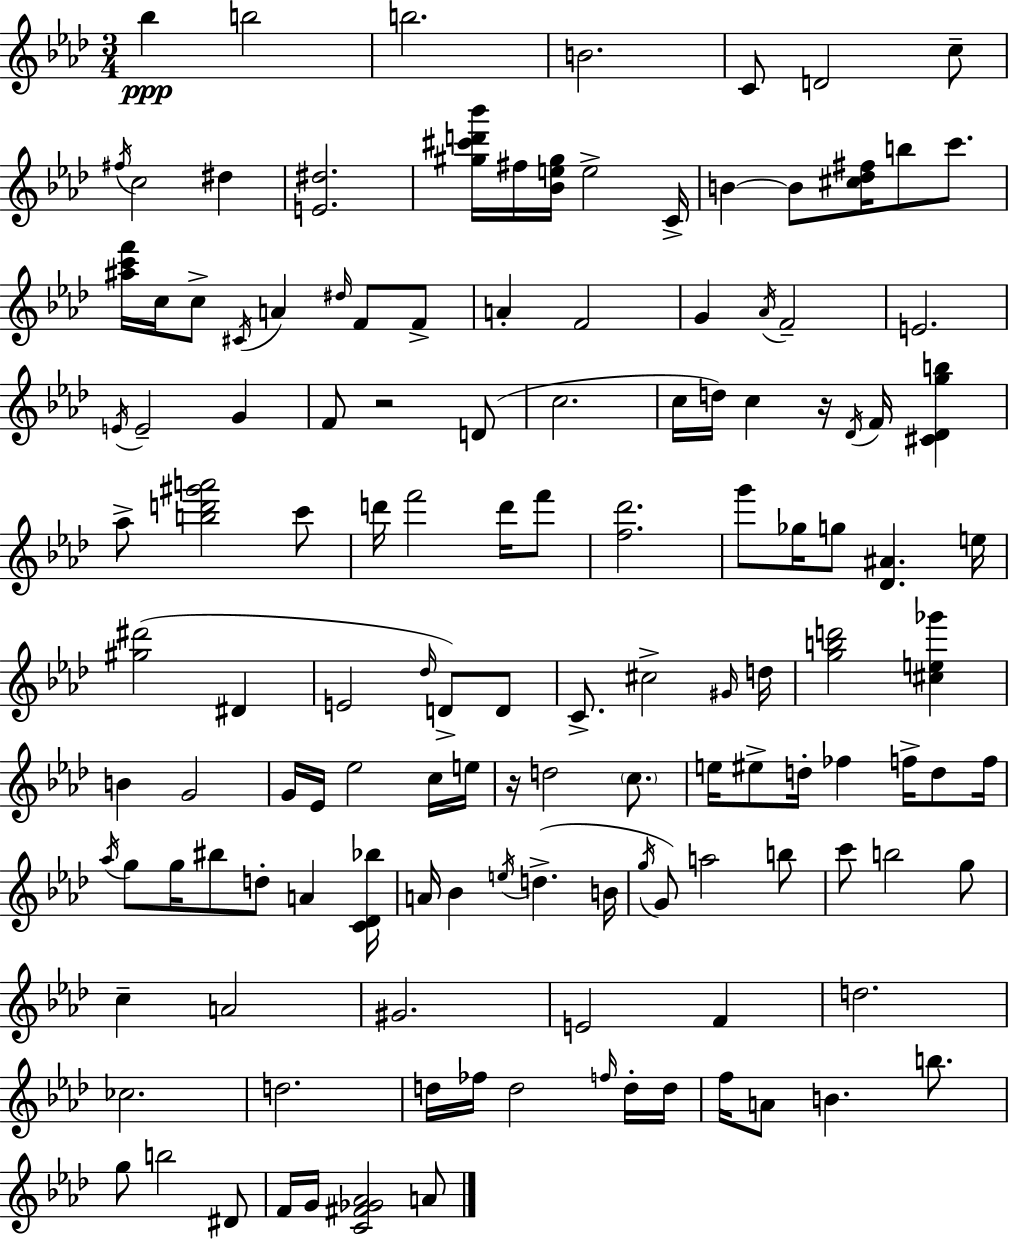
Bb5/q B5/h B5/h. B4/h. C4/e D4/h C5/e {F#5/s} C5/h D#5/q [E4,D#5]/h. [G#5,C#6,D6,Bb6]/s F#5/s [Bb4,E5,G#5]/s E5/h C4/s B4/q B4/e [C#5,Db5,F#5]/s B5/e C6/e. [A#5,C6,F6]/s C5/s C5/e {C#4/s} A4/q {D#5/s} F4/e F4/e A4/q F4/h G4/q {Ab4/s} F4/h E4/h. {E4/s} E4/h G4/q F4/e R/h D4/e C5/h. C5/s D5/s C5/q R/s {Db4/s} F4/s [C#4,Db4,G5,B5]/q Ab5/e [B5,D6,G#6,A6]/h C6/e D6/s F6/h D6/s F6/e [F5,Db6]/h. G6/e Gb5/s G5/e [Db4,A#4]/q. E5/s [G#5,D#6]/h D#4/q E4/h {Db5/s} D4/e D4/e C4/e. C#5/h {G#4/s} D5/s [G5,B5,D6]/h [C#5,E5,Gb6]/q B4/q G4/h G4/s Eb4/s Eb5/h C5/s E5/s R/s D5/h C5/e. E5/s E#5/e D5/s Fb5/q F5/s D5/e F5/s {Ab5/s} G5/e G5/s B#5/e D5/e A4/q [C4,Db4,Bb5]/s A4/s Bb4/q {E5/s} D5/q. B4/s {G5/s} G4/e A5/h B5/e C6/e B5/h G5/e C5/q A4/h G#4/h. E4/h F4/q D5/h. Cb5/h. D5/h. D5/s Fb5/s D5/h {F5/s} D5/s D5/s F5/s A4/e B4/q. B5/e. G5/e B5/h D#4/e F4/s G4/s [C4,F#4,Gb4,Ab4]/h A4/e